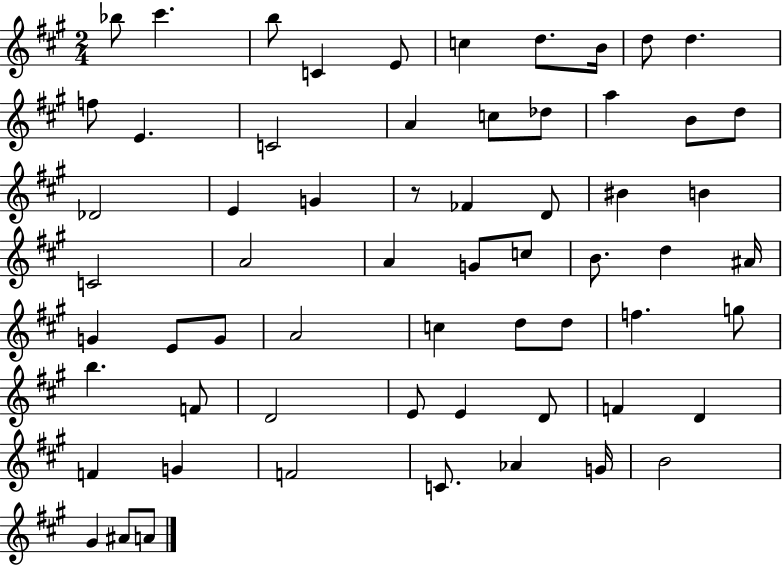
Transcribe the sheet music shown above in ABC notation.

X:1
T:
M:2/4
L:1/8
K:A
_b c'3 | b =C2 E | =c2 d3/2 B/2 | d d3 |
=f E3 | =C4 | A2 =c _d | a2 B d |
_D4 | E2 =G2 | z _F2 D | ^B2 =B2 |
=C4 | A4 | A2 =G =c | B3/2 d2 ^A/2 |
=G2 E =G | A4 | =c2 d d | =f3 =g |
b3 =F | D4 | E E2 D | =F2 D2 |
=F2 =G2 | =F4 | =C3/2 _A2 =G/2 | B4 |
G2 ^A =A |]